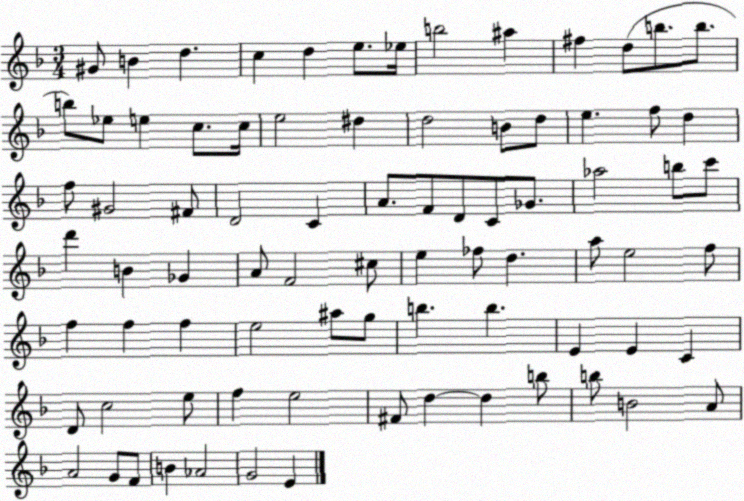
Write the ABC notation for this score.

X:1
T:
M:3/4
L:1/8
K:F
^G =B2 d3 | c2 d2 e3/2 _e/2 | =b4 ^a2 | ^f2 (d =b3/2 =b3/2 |
=b) _e =e2 c3/2 c/2 | e4 ^d2 | d4 =B d | e3 f d2 |
f ^G4 ^F | D4 C2 | A3/2 F D C _G3/2 | _a4 =b c' |
d'2 =B2 _G2 | A F4 ^c | e2 _f d3 | a e4 f |
f2 f2 f2 | e4 ^a g | =b3 =b3 | E2 E2 C2 |
D c4 e | f2 e4 | ^F d2- d2 =b | =b =B4 A |
A4 G F | =B2 _A4 | G4 E2 |]